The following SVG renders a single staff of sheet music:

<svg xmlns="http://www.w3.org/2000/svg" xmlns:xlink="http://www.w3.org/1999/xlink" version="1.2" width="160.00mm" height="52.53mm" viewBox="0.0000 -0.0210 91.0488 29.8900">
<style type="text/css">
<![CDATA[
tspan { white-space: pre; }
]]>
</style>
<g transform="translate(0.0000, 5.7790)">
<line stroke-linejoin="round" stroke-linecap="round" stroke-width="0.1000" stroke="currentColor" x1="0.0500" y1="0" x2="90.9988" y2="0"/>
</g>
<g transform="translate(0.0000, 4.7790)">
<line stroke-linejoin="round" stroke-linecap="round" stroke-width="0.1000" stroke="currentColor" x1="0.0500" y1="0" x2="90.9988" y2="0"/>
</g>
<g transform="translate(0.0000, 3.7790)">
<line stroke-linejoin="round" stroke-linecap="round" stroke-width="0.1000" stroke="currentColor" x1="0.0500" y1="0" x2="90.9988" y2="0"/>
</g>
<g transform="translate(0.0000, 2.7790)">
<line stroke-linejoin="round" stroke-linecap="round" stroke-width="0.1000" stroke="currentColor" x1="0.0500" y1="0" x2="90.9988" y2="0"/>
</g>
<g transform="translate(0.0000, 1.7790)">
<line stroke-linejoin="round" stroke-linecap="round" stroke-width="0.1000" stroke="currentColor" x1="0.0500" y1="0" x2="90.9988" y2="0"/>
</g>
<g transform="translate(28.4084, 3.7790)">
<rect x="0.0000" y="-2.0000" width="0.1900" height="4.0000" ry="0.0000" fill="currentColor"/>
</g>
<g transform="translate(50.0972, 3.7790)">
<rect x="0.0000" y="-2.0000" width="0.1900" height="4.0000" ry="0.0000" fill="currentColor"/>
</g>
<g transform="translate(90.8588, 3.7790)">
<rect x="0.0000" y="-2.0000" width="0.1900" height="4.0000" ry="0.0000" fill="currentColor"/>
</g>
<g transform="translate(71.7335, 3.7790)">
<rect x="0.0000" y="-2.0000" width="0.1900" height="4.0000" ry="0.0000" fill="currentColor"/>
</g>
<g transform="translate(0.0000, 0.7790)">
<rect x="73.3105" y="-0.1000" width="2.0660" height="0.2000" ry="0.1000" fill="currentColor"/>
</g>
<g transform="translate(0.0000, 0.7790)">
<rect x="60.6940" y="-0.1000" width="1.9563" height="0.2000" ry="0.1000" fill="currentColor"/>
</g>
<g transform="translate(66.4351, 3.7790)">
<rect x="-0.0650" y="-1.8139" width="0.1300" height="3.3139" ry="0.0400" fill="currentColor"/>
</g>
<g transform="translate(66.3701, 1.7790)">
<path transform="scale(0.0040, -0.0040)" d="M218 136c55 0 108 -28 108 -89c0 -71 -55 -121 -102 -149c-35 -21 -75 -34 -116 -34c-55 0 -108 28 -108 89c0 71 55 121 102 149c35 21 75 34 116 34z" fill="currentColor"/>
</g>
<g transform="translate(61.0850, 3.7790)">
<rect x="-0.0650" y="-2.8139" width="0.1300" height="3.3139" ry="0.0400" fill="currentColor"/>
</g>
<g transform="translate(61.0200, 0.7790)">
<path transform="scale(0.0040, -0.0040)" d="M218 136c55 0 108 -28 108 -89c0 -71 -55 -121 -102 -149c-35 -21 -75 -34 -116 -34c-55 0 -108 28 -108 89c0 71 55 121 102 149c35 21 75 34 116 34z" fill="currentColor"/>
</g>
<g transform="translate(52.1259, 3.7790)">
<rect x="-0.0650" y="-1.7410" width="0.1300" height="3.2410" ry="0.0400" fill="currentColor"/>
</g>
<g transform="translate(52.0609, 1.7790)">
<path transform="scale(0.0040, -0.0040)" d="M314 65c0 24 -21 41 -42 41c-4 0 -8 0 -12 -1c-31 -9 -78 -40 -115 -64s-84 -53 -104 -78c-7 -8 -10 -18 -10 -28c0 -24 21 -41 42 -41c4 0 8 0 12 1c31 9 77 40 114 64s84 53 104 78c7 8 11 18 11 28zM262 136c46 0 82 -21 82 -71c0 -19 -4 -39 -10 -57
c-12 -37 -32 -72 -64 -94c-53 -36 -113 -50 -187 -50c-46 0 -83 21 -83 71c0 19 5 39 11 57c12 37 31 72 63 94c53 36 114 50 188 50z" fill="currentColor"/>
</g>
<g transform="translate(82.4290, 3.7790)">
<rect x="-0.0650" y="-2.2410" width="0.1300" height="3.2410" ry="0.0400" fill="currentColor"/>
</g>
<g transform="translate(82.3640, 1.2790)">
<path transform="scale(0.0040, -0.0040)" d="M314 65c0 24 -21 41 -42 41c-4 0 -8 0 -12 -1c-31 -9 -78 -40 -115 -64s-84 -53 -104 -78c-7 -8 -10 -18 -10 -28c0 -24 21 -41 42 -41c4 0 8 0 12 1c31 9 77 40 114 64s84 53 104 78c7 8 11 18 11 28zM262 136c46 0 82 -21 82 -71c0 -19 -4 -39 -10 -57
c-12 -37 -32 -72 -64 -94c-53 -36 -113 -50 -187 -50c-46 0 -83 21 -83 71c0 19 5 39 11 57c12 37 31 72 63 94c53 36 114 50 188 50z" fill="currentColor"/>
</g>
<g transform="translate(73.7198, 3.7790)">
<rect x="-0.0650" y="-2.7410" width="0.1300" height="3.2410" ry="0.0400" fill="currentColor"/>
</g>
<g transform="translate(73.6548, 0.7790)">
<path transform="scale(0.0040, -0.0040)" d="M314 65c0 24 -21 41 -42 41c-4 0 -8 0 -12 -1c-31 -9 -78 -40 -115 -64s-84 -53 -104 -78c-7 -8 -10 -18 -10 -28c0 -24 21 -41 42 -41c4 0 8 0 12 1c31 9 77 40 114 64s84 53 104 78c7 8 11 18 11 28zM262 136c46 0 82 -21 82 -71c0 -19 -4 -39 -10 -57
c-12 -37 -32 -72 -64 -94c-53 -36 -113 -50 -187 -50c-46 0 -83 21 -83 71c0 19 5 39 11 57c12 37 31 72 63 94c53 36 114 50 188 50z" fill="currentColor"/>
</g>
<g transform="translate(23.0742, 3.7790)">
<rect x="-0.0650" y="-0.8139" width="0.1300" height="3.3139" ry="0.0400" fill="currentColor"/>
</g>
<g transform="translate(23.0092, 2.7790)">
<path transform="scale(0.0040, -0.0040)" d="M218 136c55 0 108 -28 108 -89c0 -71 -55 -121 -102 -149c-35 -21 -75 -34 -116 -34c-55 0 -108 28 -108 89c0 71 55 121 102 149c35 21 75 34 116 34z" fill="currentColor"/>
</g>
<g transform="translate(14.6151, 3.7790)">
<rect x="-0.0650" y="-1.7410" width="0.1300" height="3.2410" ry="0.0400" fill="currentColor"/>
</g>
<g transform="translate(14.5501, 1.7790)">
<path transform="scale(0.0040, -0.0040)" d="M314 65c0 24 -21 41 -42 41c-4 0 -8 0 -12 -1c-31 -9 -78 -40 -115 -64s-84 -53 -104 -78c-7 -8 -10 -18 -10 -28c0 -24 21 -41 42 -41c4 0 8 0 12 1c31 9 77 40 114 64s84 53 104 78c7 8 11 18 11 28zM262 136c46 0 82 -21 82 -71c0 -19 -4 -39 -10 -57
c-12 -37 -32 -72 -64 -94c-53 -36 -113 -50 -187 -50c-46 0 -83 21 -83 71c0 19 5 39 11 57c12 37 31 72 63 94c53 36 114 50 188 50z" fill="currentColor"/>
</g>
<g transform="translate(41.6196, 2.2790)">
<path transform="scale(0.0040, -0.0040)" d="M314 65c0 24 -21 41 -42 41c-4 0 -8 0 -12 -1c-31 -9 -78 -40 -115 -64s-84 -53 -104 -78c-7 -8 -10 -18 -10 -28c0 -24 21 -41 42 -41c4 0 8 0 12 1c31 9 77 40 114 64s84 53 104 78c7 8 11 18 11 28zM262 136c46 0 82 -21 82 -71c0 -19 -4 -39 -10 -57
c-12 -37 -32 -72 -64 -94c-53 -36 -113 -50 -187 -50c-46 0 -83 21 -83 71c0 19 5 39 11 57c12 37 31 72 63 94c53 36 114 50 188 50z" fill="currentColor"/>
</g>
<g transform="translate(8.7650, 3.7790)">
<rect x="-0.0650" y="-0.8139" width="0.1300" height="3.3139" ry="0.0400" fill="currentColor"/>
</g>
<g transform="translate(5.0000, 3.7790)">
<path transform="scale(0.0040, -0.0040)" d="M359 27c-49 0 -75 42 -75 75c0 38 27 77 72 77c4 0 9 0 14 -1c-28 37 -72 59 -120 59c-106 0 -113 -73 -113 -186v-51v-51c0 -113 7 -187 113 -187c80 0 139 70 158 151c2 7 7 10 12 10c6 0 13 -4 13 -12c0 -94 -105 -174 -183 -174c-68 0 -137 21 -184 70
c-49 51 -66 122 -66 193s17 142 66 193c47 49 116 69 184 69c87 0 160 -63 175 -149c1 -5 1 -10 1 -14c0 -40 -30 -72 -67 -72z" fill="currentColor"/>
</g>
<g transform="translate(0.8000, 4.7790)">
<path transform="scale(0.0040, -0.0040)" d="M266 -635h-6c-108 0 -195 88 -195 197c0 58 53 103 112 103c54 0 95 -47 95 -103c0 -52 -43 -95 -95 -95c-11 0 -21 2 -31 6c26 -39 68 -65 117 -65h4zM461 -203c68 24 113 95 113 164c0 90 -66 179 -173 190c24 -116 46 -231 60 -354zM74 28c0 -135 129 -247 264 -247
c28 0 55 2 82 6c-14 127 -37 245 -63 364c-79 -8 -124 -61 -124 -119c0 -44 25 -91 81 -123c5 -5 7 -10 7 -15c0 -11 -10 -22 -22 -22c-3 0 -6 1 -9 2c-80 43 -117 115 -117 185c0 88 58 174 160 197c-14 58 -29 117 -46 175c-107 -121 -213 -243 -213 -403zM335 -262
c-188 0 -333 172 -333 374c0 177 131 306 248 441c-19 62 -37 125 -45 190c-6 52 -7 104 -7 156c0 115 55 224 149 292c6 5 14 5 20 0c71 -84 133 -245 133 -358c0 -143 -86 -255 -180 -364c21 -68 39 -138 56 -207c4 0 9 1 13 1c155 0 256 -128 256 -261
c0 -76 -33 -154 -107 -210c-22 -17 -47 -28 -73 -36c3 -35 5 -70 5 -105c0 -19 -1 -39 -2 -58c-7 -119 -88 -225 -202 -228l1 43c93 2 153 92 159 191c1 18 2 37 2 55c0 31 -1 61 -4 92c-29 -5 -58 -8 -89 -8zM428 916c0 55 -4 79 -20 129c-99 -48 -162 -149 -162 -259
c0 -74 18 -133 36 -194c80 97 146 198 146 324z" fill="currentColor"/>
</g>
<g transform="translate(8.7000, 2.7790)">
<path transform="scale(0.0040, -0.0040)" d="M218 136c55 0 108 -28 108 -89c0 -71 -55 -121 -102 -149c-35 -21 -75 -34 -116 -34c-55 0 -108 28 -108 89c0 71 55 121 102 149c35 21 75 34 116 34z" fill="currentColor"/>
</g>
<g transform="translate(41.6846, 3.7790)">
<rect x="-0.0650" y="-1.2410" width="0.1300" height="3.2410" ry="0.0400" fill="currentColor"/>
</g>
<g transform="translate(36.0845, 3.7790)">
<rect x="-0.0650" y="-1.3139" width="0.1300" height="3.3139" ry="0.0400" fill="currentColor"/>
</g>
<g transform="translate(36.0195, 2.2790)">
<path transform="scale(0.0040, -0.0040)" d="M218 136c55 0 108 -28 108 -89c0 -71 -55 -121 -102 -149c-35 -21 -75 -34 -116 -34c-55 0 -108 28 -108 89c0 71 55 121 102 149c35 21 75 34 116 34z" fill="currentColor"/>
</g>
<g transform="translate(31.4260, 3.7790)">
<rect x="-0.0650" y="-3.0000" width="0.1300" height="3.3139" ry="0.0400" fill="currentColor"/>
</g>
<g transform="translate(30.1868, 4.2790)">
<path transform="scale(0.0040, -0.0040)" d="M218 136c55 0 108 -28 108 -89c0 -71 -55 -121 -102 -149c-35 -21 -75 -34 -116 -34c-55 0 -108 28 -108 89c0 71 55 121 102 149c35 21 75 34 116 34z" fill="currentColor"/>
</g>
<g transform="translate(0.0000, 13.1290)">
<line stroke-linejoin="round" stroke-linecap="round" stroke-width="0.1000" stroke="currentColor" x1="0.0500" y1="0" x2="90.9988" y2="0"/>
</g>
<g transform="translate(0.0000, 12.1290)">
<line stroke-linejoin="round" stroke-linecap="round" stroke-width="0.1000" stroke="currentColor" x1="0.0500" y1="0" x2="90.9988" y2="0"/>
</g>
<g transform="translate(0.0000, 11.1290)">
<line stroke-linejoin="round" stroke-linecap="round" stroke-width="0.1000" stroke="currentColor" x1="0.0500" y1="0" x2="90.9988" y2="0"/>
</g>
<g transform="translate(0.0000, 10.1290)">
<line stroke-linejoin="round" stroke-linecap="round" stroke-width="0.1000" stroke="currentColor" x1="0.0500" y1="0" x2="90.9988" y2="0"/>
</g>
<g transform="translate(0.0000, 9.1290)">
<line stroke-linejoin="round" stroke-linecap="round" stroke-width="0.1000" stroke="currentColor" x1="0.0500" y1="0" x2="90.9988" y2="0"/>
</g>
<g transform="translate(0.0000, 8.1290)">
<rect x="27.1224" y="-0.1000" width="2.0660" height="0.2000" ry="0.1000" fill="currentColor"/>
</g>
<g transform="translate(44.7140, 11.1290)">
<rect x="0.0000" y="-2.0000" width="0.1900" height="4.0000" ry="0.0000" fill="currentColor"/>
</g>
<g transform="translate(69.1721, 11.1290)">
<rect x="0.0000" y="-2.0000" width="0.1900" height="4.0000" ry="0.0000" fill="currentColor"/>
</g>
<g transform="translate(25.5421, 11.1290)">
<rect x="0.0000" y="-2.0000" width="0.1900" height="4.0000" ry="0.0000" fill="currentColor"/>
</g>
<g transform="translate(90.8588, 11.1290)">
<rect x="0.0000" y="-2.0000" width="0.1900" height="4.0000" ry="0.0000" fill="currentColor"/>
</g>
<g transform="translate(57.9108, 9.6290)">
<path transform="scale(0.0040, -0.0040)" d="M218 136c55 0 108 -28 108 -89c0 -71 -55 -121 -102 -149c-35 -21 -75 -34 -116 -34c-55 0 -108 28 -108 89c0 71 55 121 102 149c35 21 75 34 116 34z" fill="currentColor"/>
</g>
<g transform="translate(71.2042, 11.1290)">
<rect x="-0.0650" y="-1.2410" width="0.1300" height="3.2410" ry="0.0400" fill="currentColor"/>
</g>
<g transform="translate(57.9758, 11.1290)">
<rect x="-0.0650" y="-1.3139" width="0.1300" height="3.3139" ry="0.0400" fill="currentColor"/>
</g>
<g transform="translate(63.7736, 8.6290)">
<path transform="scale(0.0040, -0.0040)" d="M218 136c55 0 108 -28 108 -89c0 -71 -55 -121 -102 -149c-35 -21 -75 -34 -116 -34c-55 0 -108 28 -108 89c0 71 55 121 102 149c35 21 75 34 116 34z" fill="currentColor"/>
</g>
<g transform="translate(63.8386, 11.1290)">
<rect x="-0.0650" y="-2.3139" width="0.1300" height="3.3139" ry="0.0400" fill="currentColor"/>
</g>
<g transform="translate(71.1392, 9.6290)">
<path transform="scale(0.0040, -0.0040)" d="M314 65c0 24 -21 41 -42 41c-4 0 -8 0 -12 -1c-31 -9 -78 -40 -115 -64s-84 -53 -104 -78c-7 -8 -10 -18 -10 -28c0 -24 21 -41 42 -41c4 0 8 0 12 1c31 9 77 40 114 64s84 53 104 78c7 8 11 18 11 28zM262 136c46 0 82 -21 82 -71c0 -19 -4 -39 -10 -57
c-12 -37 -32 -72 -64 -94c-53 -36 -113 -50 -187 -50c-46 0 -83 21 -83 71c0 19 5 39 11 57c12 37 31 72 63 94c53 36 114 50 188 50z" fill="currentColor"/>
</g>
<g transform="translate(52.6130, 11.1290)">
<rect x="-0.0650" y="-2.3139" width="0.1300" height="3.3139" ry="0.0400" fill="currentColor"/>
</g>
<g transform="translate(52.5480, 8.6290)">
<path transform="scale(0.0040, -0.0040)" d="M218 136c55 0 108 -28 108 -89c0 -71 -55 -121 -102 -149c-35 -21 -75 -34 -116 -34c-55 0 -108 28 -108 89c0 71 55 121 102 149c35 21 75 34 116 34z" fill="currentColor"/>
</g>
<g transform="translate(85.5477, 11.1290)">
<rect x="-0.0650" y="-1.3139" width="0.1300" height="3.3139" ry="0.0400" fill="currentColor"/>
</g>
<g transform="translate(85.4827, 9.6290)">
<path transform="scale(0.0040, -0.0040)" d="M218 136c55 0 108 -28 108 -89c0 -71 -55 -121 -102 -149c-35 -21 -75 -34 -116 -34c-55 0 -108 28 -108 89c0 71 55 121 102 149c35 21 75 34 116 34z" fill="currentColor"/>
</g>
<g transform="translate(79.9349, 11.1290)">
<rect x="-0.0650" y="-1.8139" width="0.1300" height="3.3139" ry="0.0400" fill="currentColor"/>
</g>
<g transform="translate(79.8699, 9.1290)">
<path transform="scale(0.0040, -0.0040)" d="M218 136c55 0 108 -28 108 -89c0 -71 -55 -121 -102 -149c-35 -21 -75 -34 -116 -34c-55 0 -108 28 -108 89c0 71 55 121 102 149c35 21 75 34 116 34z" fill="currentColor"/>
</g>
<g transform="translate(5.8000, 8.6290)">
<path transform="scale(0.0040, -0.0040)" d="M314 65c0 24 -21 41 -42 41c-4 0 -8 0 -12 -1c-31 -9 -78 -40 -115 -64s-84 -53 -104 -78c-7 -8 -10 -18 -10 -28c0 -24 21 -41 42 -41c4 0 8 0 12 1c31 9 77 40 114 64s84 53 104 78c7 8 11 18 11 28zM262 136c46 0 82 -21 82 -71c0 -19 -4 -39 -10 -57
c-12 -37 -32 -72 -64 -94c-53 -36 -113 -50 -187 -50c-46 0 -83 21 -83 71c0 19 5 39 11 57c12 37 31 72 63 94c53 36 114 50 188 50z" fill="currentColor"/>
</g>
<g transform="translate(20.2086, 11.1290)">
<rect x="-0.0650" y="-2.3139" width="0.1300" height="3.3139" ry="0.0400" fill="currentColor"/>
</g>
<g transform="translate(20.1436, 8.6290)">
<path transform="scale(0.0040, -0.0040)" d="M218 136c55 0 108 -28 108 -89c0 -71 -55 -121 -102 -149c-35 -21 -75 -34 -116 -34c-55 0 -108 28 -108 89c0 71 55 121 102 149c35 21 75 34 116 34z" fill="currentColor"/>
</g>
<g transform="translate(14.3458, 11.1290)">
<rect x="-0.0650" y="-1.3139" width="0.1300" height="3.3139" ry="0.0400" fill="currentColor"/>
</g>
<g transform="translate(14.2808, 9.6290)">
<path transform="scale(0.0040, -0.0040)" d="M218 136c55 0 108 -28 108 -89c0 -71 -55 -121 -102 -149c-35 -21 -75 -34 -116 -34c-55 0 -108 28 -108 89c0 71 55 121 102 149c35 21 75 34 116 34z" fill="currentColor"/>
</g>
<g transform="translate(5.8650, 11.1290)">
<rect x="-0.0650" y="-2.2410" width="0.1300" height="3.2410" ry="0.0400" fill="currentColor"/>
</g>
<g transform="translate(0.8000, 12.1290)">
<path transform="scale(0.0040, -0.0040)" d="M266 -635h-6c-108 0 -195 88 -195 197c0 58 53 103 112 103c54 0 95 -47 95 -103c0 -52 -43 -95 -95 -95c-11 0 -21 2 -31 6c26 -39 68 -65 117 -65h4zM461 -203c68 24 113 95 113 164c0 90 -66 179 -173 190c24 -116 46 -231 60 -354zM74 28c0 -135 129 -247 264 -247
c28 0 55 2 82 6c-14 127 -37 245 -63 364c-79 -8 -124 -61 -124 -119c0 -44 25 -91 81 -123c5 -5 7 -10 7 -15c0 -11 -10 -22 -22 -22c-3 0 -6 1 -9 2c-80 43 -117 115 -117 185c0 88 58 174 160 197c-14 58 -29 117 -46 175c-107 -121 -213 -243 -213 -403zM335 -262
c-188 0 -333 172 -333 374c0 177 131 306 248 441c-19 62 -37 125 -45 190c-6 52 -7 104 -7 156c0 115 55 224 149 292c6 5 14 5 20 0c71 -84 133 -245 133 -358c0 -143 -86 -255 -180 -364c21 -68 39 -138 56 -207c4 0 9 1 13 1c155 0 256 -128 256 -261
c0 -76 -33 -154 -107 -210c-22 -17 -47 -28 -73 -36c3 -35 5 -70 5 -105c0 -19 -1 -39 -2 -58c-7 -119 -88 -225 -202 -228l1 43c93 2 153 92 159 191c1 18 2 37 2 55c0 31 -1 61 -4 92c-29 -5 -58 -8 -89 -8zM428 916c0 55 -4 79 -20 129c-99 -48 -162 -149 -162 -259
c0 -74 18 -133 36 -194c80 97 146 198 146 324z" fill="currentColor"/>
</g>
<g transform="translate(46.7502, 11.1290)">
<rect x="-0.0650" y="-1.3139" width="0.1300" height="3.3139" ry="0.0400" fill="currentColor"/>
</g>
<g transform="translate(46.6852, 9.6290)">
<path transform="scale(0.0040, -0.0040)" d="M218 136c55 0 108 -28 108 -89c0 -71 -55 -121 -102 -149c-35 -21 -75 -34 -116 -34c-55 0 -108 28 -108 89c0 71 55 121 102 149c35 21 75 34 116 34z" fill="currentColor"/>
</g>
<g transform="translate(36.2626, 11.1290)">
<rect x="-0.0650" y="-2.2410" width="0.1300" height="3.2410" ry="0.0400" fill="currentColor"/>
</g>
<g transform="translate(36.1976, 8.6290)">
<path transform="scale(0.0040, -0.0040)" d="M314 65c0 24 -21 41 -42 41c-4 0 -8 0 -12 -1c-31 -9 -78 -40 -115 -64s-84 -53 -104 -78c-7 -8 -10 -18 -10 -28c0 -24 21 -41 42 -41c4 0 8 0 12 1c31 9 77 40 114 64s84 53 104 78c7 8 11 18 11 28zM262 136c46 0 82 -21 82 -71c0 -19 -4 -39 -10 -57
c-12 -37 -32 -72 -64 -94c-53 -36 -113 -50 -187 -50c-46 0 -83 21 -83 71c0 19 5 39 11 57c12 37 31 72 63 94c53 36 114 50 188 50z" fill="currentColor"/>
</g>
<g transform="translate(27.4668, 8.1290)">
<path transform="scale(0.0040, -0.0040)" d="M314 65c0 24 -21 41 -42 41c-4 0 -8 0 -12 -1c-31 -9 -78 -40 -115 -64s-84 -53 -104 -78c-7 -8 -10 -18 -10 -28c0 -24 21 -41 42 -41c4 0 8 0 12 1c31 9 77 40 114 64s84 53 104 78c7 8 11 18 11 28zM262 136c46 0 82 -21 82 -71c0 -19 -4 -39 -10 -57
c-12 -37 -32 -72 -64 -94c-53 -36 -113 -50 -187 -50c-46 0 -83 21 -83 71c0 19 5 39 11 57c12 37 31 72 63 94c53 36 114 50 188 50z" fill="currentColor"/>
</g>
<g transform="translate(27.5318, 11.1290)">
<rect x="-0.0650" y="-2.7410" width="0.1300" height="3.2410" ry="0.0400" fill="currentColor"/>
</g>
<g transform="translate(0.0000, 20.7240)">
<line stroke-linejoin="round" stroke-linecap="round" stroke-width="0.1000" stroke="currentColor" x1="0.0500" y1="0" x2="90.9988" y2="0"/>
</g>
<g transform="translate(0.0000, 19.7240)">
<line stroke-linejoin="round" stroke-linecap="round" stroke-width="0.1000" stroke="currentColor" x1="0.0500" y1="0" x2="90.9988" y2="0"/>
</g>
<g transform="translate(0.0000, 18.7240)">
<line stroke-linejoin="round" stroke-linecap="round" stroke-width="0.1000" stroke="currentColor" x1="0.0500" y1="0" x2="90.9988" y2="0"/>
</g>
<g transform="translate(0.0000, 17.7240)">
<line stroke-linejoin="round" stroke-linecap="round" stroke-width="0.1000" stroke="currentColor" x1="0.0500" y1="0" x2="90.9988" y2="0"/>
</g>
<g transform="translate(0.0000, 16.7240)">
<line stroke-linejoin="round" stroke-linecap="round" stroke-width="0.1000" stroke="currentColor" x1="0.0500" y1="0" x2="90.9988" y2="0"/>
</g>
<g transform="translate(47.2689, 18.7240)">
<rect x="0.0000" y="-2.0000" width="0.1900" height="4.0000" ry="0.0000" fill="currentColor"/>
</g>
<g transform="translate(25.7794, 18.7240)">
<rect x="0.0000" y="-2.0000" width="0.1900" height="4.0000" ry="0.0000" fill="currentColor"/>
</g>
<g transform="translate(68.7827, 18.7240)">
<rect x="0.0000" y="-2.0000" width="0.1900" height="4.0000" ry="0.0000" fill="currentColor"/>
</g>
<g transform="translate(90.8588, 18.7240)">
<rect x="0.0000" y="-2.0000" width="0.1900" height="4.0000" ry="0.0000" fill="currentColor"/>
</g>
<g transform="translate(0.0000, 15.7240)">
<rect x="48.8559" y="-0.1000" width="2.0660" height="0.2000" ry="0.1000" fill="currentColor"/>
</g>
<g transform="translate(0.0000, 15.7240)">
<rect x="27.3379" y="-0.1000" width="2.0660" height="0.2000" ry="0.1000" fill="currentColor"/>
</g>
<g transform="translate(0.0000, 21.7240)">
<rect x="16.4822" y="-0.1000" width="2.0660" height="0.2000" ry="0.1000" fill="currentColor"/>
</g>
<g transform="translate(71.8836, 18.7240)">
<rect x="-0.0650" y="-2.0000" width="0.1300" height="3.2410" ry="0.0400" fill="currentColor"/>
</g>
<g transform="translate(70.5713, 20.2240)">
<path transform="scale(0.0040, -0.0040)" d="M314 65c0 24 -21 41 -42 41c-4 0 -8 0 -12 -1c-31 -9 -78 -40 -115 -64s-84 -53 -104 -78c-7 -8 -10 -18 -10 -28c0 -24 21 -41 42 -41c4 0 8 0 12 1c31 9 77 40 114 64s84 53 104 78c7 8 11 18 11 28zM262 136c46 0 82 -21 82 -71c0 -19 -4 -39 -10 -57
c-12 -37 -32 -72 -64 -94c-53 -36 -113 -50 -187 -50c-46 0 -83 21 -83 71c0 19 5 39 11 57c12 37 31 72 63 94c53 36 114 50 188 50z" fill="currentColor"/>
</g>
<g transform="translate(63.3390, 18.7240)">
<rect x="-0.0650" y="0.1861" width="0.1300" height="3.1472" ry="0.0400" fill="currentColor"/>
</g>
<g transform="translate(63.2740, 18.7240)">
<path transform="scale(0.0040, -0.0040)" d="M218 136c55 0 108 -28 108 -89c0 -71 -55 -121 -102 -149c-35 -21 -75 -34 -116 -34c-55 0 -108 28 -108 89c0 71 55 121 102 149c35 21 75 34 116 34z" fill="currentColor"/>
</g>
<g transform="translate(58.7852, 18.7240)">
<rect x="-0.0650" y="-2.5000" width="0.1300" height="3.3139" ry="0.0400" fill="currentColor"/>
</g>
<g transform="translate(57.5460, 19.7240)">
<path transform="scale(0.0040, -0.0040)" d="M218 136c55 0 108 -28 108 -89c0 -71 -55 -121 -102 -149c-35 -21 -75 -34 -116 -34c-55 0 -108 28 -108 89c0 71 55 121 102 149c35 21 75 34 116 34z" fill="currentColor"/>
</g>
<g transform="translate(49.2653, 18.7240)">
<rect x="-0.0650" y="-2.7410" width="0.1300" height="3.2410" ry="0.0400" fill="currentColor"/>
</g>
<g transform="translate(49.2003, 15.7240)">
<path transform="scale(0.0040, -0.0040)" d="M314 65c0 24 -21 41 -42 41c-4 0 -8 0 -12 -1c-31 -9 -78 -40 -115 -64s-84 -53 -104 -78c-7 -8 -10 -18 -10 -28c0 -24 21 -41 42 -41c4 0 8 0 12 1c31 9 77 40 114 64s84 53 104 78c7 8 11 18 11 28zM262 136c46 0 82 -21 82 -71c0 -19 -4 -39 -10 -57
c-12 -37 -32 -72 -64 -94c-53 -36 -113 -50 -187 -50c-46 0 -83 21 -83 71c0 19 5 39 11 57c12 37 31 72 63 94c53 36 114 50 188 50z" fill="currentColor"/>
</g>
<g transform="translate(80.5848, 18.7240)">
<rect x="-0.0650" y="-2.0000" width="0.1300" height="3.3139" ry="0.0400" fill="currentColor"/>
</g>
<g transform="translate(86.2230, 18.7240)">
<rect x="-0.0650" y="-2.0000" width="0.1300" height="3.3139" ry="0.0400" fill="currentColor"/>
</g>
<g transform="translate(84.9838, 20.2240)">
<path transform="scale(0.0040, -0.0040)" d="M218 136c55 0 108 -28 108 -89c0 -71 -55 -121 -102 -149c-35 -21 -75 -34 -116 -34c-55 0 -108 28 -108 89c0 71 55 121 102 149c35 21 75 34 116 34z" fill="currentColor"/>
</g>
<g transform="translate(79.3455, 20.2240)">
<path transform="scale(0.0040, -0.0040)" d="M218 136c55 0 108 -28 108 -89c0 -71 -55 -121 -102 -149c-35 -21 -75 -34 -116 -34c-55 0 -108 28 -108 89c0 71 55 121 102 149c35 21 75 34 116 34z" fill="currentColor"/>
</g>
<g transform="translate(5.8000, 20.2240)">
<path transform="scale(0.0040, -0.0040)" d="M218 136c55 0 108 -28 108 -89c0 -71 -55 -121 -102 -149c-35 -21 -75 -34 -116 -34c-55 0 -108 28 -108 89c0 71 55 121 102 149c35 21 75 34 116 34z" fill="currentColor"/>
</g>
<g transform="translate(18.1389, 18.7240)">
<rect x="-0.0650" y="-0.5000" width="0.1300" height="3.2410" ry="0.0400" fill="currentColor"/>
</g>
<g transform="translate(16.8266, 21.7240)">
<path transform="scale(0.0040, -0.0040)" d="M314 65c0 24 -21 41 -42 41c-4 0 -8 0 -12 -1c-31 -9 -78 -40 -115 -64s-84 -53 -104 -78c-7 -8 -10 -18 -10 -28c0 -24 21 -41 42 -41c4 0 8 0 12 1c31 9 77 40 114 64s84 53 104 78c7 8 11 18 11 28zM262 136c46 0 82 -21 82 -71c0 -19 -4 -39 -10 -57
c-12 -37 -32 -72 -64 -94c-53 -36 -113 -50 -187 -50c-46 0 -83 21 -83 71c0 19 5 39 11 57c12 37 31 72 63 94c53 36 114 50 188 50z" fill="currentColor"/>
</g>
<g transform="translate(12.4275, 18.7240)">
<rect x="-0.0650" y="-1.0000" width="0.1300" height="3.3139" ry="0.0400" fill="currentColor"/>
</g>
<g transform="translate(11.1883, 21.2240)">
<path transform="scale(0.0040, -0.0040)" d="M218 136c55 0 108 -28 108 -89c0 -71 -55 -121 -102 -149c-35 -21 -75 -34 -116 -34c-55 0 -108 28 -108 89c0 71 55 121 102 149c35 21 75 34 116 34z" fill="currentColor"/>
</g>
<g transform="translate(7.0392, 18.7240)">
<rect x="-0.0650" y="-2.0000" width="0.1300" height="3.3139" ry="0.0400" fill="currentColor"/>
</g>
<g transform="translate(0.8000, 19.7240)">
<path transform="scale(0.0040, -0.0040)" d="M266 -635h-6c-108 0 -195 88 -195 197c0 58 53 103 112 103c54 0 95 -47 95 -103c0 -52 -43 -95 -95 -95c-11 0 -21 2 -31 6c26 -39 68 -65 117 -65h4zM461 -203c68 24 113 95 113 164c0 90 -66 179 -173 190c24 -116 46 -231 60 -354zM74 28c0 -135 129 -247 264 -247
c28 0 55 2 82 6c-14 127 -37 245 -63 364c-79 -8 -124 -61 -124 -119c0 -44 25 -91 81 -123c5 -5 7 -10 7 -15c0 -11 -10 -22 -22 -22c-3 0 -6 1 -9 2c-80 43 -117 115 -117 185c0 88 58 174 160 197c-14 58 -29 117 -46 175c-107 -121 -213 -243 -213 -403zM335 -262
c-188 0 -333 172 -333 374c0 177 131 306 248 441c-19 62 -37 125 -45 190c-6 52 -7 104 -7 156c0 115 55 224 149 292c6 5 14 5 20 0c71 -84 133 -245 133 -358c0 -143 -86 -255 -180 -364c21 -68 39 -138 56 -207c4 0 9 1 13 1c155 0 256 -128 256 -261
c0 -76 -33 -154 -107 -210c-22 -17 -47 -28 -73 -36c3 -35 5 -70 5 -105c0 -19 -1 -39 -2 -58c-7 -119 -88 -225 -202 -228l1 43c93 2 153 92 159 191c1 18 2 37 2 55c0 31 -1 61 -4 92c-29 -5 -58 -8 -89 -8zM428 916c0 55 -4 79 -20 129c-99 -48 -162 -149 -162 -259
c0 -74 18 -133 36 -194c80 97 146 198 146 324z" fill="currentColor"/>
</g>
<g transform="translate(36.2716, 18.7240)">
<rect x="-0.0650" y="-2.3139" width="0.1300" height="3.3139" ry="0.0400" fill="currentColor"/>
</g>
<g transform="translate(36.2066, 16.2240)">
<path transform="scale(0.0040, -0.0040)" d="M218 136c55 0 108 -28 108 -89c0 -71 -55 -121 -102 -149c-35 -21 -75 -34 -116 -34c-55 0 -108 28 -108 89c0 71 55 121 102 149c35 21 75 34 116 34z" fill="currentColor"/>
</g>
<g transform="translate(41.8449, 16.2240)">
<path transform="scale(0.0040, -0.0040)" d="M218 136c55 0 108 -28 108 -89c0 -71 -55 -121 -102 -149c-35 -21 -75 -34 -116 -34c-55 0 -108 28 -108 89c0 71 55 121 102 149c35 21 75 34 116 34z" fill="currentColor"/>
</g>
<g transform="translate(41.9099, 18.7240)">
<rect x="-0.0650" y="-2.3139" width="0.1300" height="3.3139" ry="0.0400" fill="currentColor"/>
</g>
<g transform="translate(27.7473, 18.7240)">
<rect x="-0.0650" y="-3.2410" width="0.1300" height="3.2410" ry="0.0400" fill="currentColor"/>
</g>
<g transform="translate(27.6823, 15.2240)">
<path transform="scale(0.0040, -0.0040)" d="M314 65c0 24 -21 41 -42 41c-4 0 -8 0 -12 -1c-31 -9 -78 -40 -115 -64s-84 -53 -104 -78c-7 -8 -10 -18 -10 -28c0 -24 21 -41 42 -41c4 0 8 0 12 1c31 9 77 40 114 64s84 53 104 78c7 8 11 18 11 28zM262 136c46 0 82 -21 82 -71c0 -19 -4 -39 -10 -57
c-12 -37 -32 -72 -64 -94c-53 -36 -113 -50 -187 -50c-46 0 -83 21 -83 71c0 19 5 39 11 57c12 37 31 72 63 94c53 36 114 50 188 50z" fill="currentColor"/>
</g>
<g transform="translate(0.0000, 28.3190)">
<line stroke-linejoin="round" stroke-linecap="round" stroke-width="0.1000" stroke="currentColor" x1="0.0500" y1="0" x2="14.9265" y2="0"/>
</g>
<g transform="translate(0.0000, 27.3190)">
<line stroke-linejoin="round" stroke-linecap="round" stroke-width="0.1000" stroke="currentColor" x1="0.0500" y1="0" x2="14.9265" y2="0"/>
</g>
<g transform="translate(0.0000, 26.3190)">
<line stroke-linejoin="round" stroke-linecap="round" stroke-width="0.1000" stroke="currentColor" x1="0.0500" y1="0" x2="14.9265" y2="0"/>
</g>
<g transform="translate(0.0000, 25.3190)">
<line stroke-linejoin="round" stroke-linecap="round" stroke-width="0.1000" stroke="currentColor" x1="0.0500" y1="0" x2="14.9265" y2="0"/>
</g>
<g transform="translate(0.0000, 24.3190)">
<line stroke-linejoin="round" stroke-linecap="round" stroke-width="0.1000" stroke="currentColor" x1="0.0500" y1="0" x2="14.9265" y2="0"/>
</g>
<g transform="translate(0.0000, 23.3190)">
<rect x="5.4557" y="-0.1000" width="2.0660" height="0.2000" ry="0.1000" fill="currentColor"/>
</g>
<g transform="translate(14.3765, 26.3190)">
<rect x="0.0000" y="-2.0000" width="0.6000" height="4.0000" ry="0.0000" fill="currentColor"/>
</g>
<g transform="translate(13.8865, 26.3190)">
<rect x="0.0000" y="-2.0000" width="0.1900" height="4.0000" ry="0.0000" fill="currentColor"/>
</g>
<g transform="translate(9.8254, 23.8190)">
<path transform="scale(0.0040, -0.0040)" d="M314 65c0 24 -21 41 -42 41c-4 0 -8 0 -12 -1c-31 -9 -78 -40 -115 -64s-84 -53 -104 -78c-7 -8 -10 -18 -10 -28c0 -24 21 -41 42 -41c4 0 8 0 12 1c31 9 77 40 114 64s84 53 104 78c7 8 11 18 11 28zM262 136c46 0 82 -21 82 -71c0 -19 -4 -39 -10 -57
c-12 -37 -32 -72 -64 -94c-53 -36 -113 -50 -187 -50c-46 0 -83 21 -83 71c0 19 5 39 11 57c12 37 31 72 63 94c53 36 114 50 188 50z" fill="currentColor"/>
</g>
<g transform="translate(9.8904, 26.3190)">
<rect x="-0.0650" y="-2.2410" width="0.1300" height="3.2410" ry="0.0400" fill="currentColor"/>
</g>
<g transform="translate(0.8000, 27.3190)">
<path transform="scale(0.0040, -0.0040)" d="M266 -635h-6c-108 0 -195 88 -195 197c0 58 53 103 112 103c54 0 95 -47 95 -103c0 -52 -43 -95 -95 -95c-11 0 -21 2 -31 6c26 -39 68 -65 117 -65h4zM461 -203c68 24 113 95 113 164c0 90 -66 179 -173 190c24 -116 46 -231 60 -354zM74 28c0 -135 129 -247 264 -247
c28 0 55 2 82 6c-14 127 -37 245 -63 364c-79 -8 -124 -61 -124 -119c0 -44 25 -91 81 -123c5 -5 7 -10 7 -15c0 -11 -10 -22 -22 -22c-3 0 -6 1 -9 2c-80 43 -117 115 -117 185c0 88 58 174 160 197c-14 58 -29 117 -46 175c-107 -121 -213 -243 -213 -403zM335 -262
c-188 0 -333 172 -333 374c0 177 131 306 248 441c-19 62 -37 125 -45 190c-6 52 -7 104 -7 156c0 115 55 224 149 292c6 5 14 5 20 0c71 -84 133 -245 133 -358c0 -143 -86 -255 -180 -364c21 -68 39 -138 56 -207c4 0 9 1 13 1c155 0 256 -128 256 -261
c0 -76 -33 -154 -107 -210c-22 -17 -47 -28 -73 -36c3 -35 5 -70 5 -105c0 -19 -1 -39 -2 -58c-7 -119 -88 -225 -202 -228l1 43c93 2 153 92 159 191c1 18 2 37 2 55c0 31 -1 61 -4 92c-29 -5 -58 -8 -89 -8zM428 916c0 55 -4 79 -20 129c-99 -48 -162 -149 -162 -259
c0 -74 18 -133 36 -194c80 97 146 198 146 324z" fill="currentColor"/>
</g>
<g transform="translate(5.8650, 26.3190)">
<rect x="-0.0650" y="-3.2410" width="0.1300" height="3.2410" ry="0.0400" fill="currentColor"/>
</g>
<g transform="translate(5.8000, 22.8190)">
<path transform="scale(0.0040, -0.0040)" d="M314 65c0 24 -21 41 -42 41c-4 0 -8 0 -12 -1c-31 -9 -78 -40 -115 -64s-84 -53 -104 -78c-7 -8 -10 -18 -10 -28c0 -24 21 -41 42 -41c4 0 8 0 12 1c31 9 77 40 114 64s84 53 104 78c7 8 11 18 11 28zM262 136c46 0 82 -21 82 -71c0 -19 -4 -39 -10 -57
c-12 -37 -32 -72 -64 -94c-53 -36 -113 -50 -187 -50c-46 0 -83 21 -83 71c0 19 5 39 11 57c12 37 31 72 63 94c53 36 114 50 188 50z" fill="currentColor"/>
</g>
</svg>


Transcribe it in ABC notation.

X:1
T:
M:C
L:1/8
K:C
d2 f4 d2 | A2 e2 e4 | f4 a2 f2 | a4 g4 |
g4 e2 g2 | a4 g4 | e2 g2 e2 g2 | e4 f2 e2 |
F2 D2 C4 | b4 g2 g2 | a4 G2 B2 | F4 F2 F2 |
b4 g4 |]